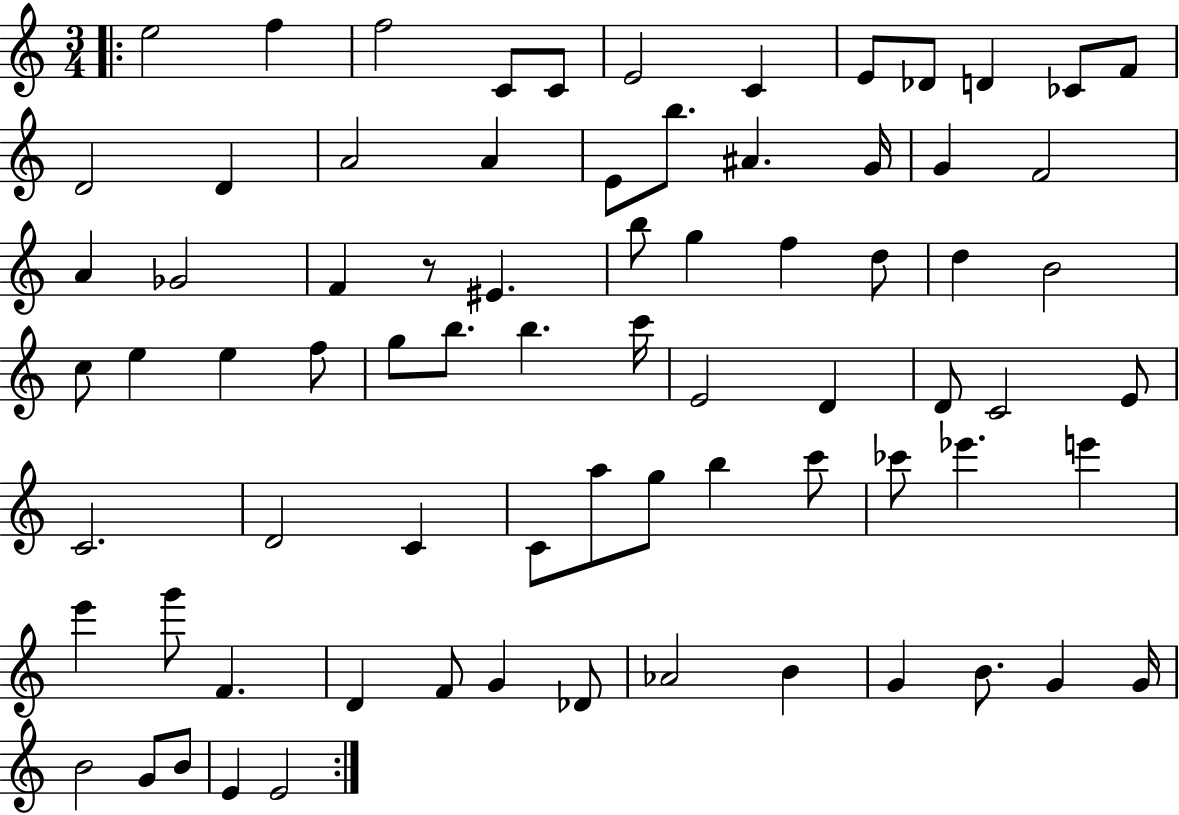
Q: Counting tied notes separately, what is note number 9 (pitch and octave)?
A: Db4